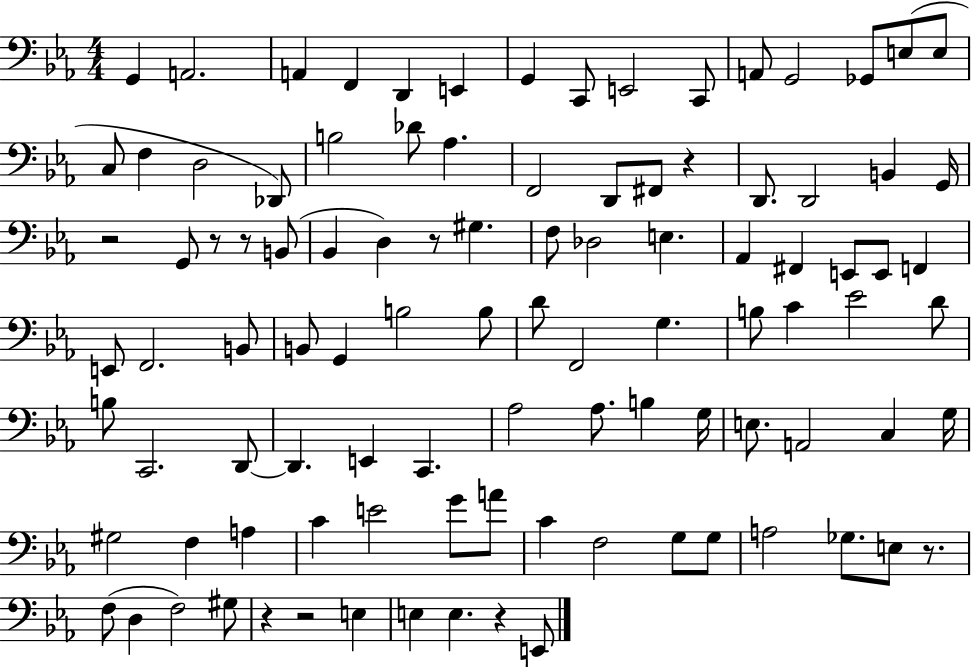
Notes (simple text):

G2/q A2/h. A2/q F2/q D2/q E2/q G2/q C2/e E2/h C2/e A2/e G2/h Gb2/e E3/e E3/e C3/e F3/q D3/h Db2/e B3/h Db4/e Ab3/q. F2/h D2/e F#2/e R/q D2/e. D2/h B2/q G2/s R/h G2/e R/e R/e B2/e Bb2/q D3/q R/e G#3/q. F3/e Db3/h E3/q. Ab2/q F#2/q E2/e E2/e F2/q E2/e F2/h. B2/e B2/e G2/q B3/h B3/e D4/e F2/h G3/q. B3/e C4/q Eb4/h D4/e B3/e C2/h. D2/e D2/q. E2/q C2/q. Ab3/h Ab3/e. B3/q G3/s E3/e. A2/h C3/q G3/s G#3/h F3/q A3/q C4/q E4/h G4/e A4/e C4/q F3/h G3/e G3/e A3/h Gb3/e. E3/e R/e. F3/e D3/q F3/h G#3/e R/q R/h E3/q E3/q E3/q. R/q E2/e